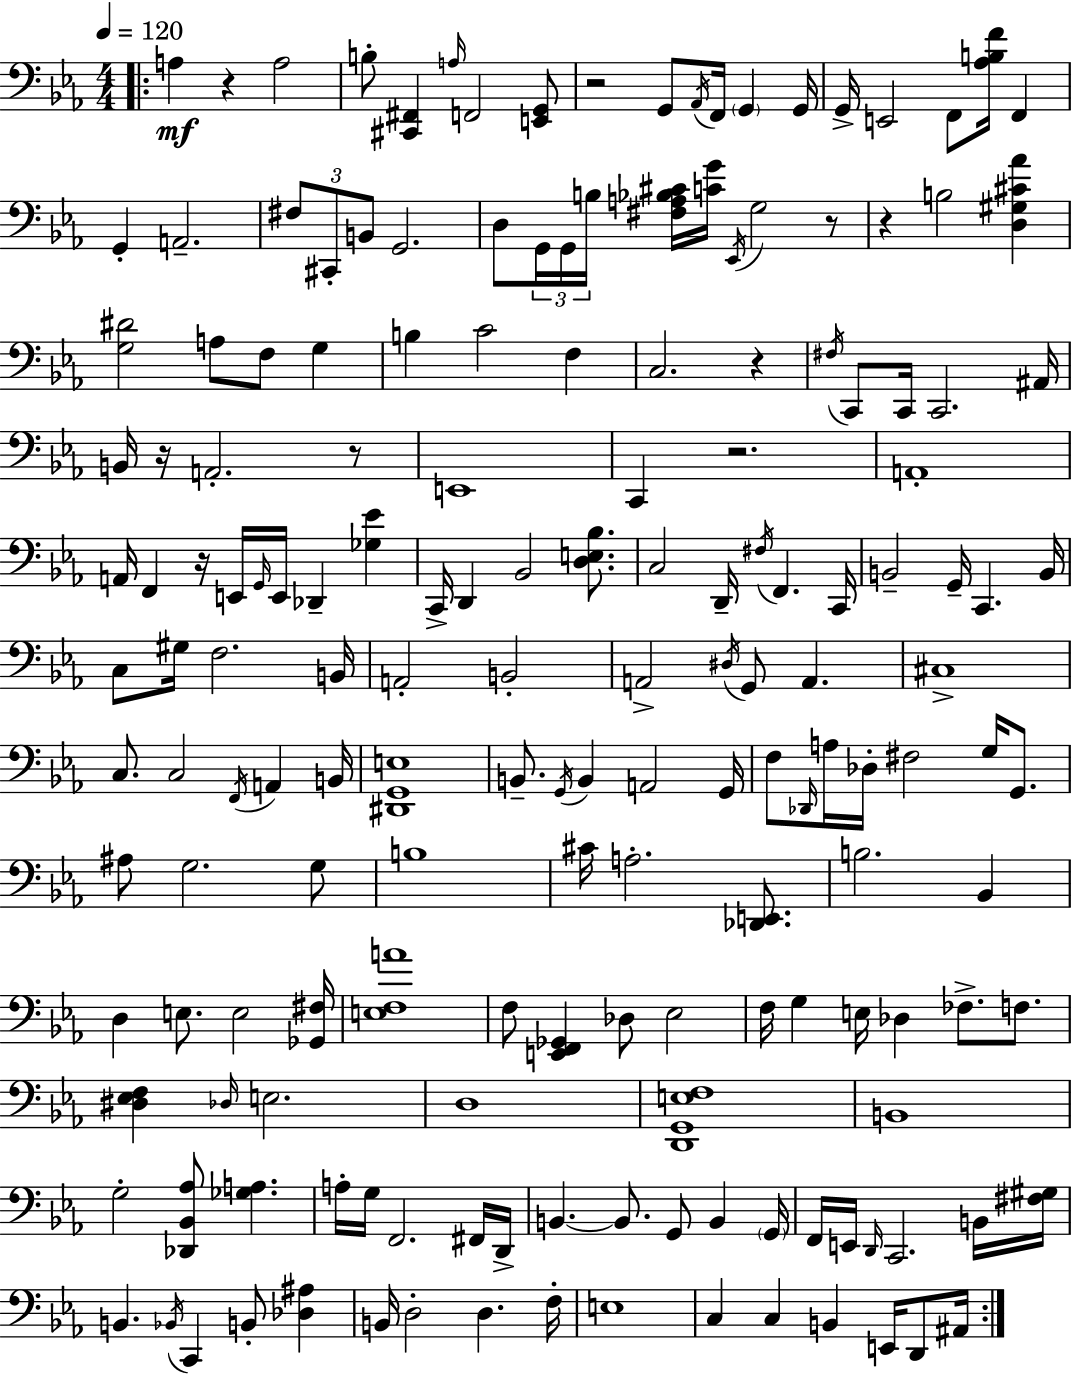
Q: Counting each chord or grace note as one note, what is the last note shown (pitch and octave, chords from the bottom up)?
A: A#2